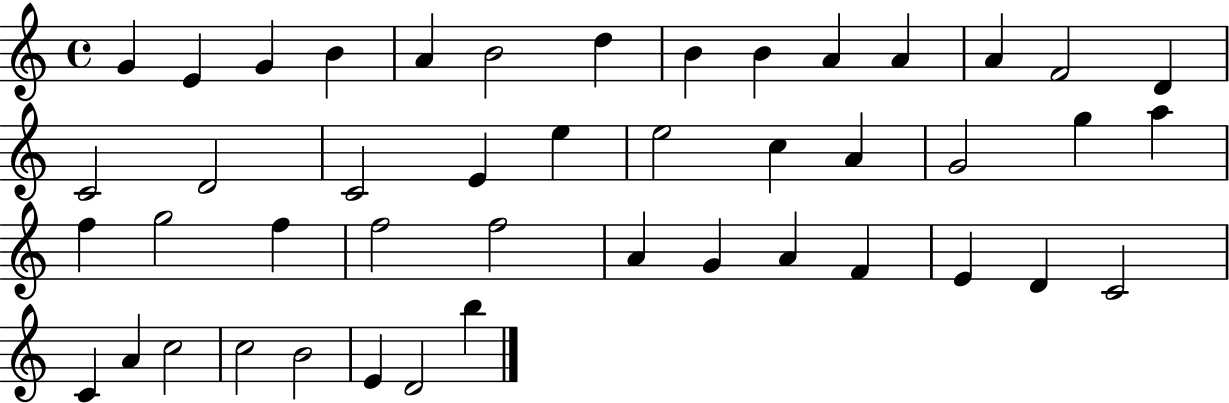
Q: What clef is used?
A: treble